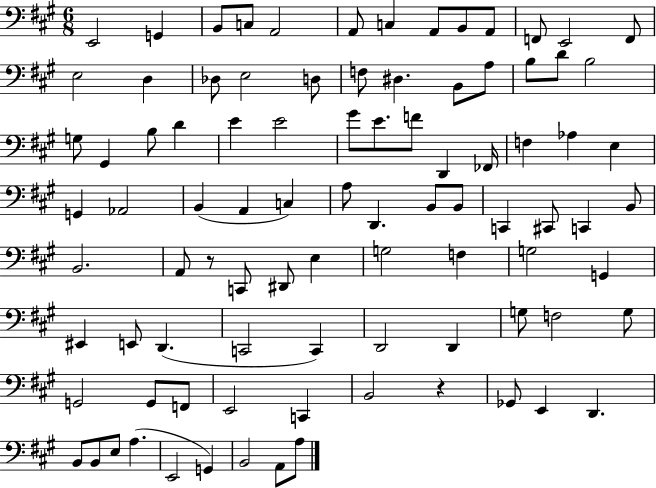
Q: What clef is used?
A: bass